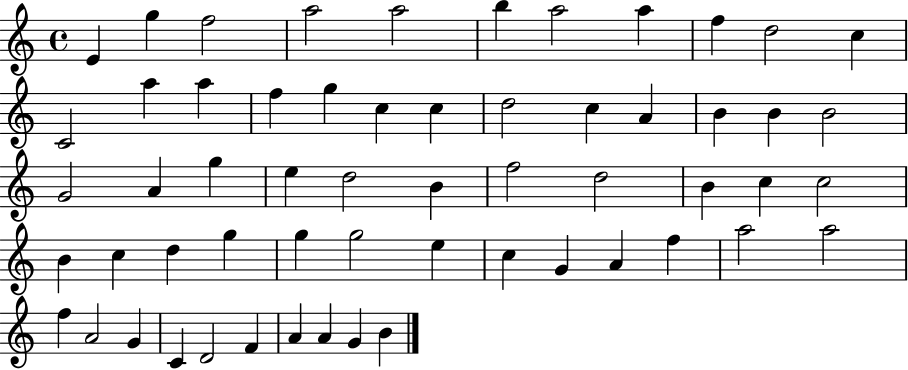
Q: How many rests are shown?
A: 0